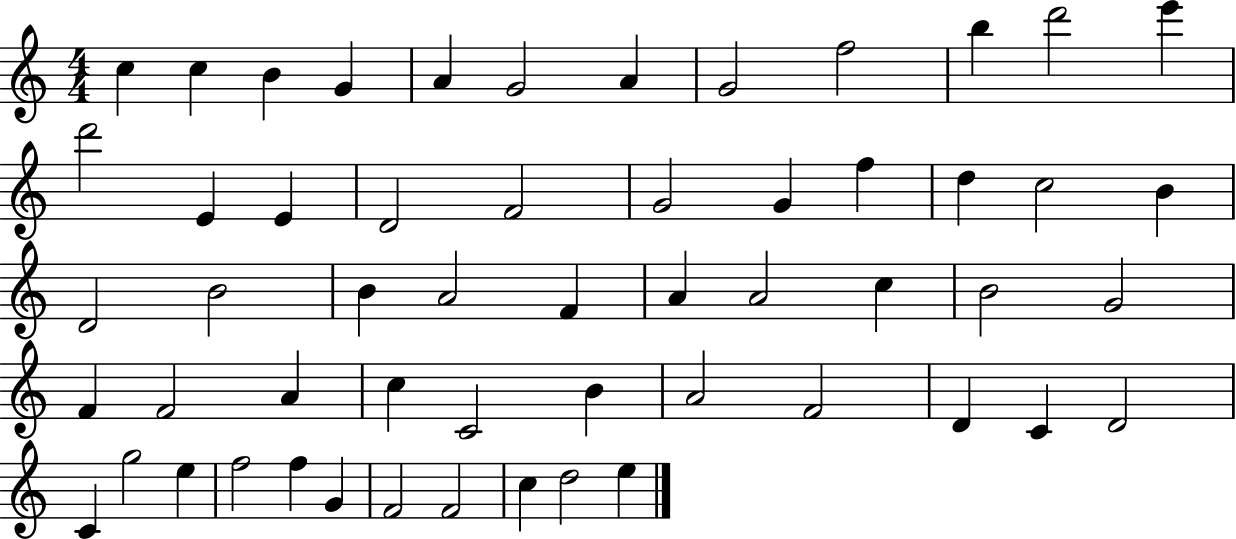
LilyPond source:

{
  \clef treble
  \numericTimeSignature
  \time 4/4
  \key c \major
  c''4 c''4 b'4 g'4 | a'4 g'2 a'4 | g'2 f''2 | b''4 d'''2 e'''4 | \break d'''2 e'4 e'4 | d'2 f'2 | g'2 g'4 f''4 | d''4 c''2 b'4 | \break d'2 b'2 | b'4 a'2 f'4 | a'4 a'2 c''4 | b'2 g'2 | \break f'4 f'2 a'4 | c''4 c'2 b'4 | a'2 f'2 | d'4 c'4 d'2 | \break c'4 g''2 e''4 | f''2 f''4 g'4 | f'2 f'2 | c''4 d''2 e''4 | \break \bar "|."
}